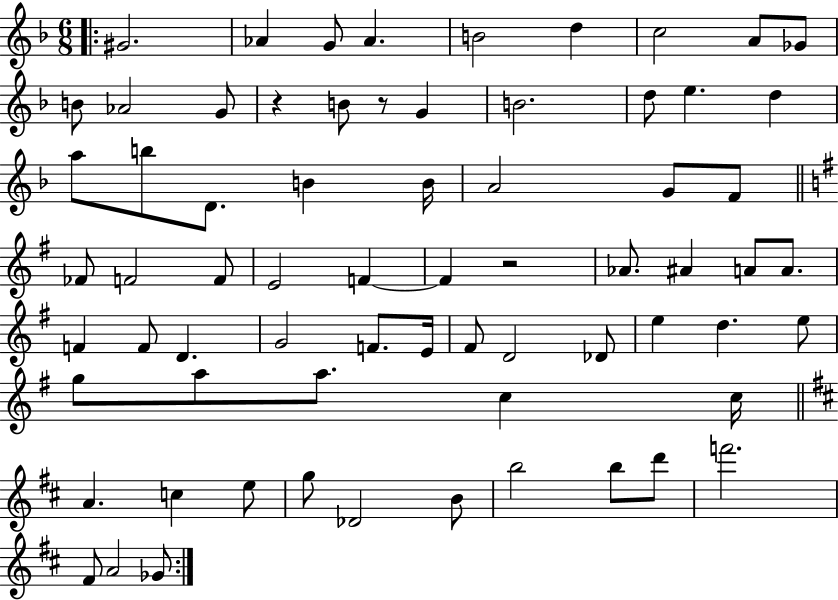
G#4/h. Ab4/q G4/e Ab4/q. B4/h D5/q C5/h A4/e Gb4/e B4/e Ab4/h G4/e R/q B4/e R/e G4/q B4/h. D5/e E5/q. D5/q A5/e B5/e D4/e. B4/q B4/s A4/h G4/e F4/e Fb4/e F4/h F4/e E4/h F4/q F4/q R/h Ab4/e. A#4/q A4/e A4/e. F4/q F4/e D4/q. G4/h F4/e. E4/s F#4/e D4/h Db4/e E5/q D5/q. E5/e G5/e A5/e A5/e. C5/q C5/s A4/q. C5/q E5/e G5/e Db4/h B4/e B5/h B5/e D6/e F6/h. F#4/e A4/h Gb4/e